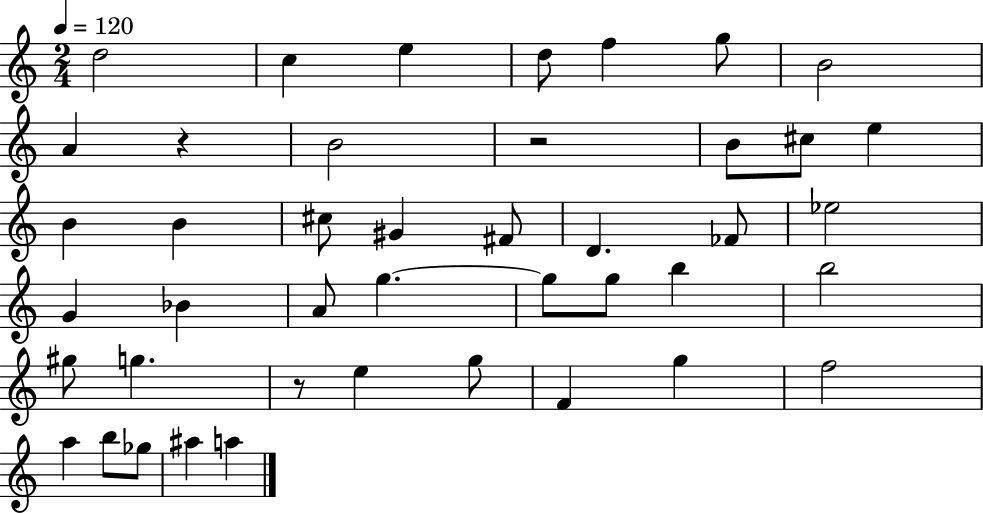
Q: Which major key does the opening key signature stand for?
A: C major